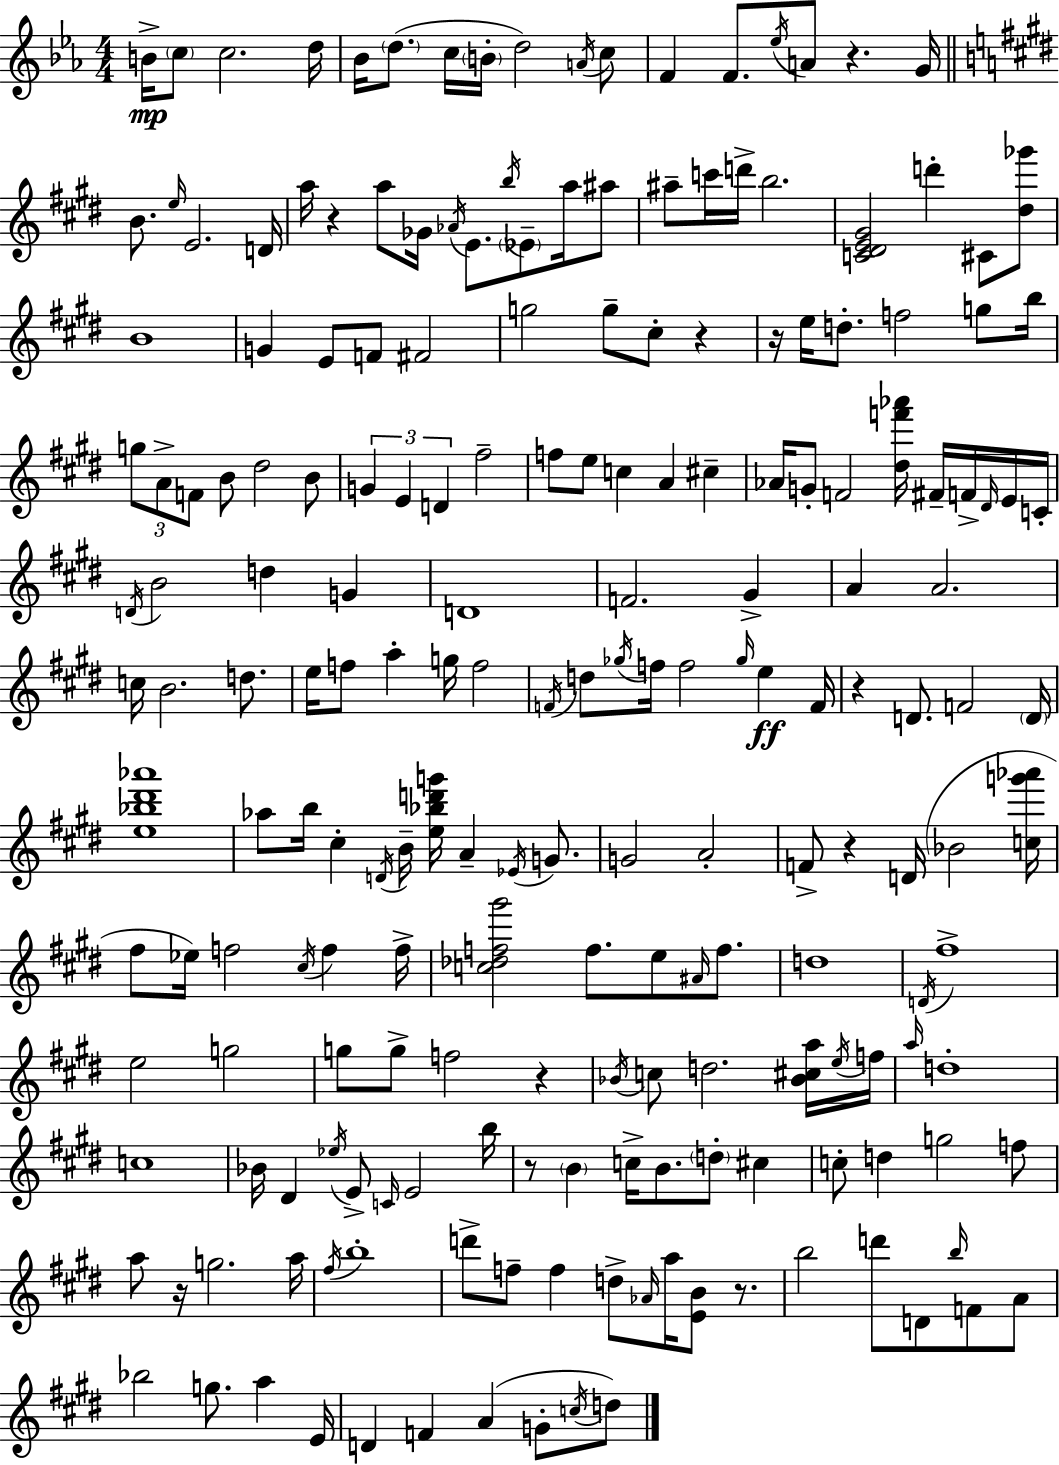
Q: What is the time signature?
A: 4/4